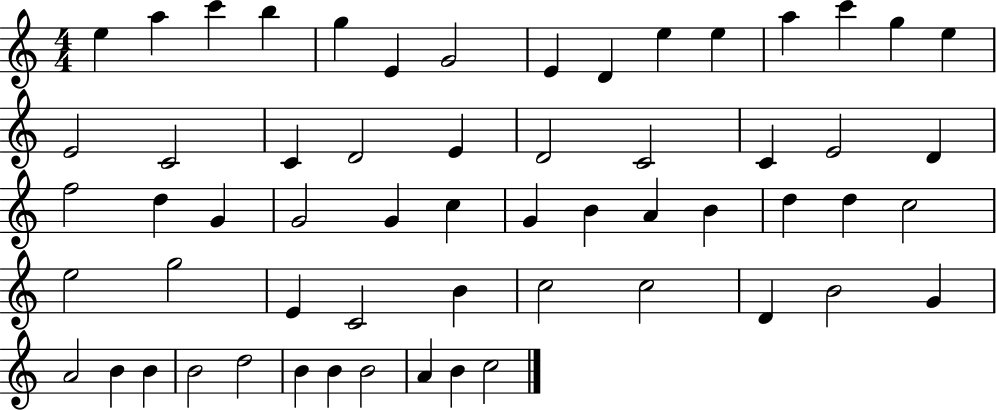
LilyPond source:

{
  \clef treble
  \numericTimeSignature
  \time 4/4
  \key c \major
  e''4 a''4 c'''4 b''4 | g''4 e'4 g'2 | e'4 d'4 e''4 e''4 | a''4 c'''4 g''4 e''4 | \break e'2 c'2 | c'4 d'2 e'4 | d'2 c'2 | c'4 e'2 d'4 | \break f''2 d''4 g'4 | g'2 g'4 c''4 | g'4 b'4 a'4 b'4 | d''4 d''4 c''2 | \break e''2 g''2 | e'4 c'2 b'4 | c''2 c''2 | d'4 b'2 g'4 | \break a'2 b'4 b'4 | b'2 d''2 | b'4 b'4 b'2 | a'4 b'4 c''2 | \break \bar "|."
}